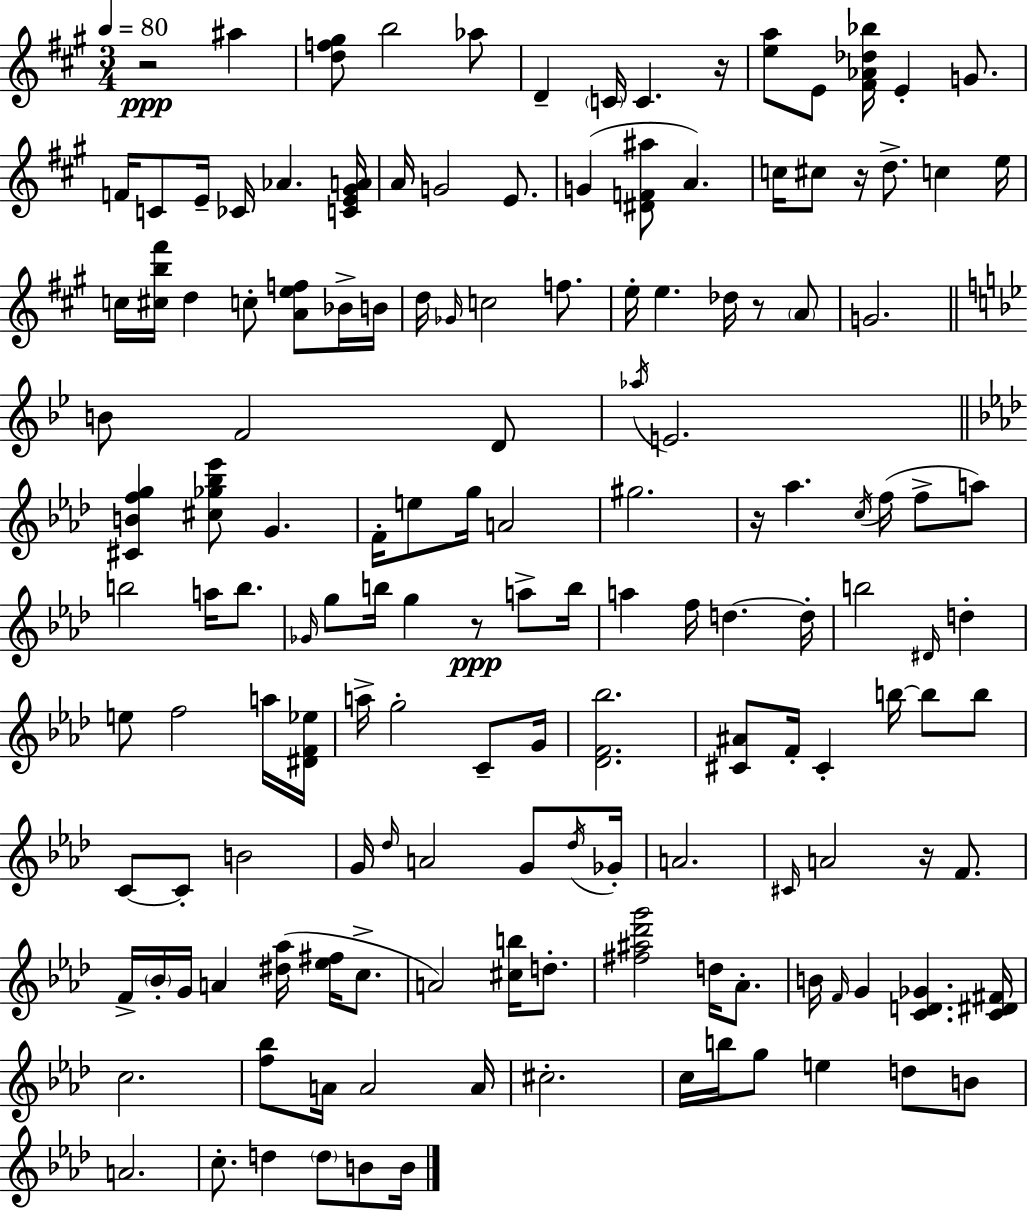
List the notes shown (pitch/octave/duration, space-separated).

R/h A#5/q [D5,F5,G#5]/e B5/h Ab5/e D4/q C4/s C4/q. R/s [E5,A5]/e E4/e [F#4,Ab4,Db5,Bb5]/s E4/q G4/e. F4/s C4/e E4/s Cb4/s Ab4/q. [C4,E4,G#4,A4]/s A4/s G4/h E4/e. G4/q [D#4,F4,A#5]/e A4/q. C5/s C#5/e R/s D5/e. C5/q E5/s C5/s [C#5,B5,F#6]/s D5/q C5/e [A4,E5,F5]/e Bb4/s B4/s D5/s {Gb4/s} C5/h F5/e. E5/s E5/q. Db5/s R/e A4/e G4/h. B4/e F4/h D4/e {Ab5/s} E4/h. [C#4,B4,F5,G5]/q [C#5,Gb5,Bb5,Eb6]/e G4/q. F4/s E5/e G5/s A4/h G#5/h. R/s Ab5/q. {C5/s} F5/s F5/e A5/e B5/h A5/s B5/e. {Gb4/s} G5/e B5/s G5/q R/e A5/e B5/s A5/q F5/s D5/q. D5/s B5/h {D#4/s} D5/q E5/e F5/h A5/s [D#4,F4,Eb5]/s A5/s G5/h C4/e G4/s [Db4,F4,Bb5]/h. [C#4,A#4]/e F4/s C#4/q B5/s B5/e B5/e C4/e C4/e B4/h G4/s {Db5/s} A4/h G4/e {Db5/s} Gb4/s A4/h. {C#4/s} A4/h R/s F4/e. F4/s Bb4/s G4/s A4/q [D#5,Ab5]/s [Eb5,F#5]/s C5/e. A4/h [C#5,B5]/s D5/e. [F#5,A#5,Db6,G6]/h D5/s Ab4/e. B4/s {F4/s} G4/q [C4,D4,Gb4]/q. [C4,D#4,F#4]/s C5/h. [F5,Bb5]/e A4/s A4/h A4/s C#5/h. C5/s B5/s G5/e E5/q D5/e B4/e A4/h. C5/e. D5/q D5/e B4/e B4/s